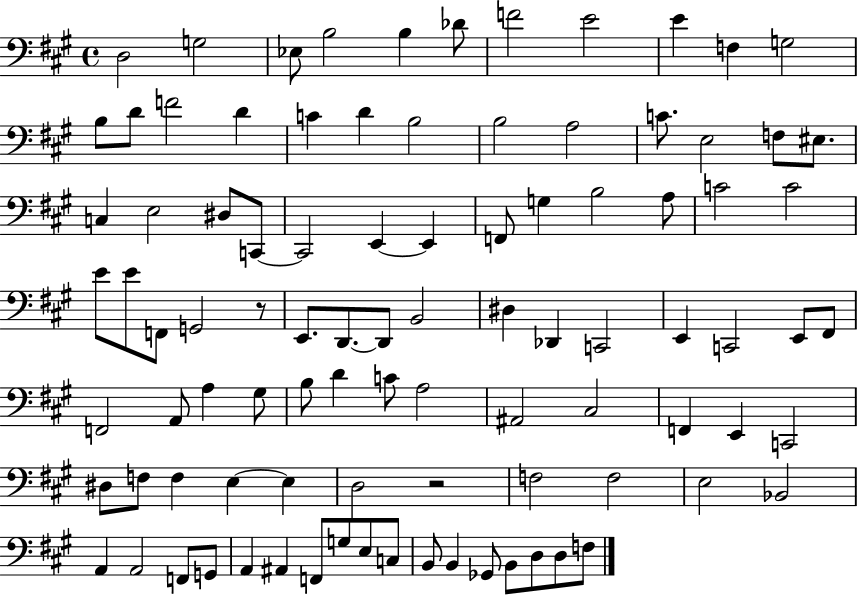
X:1
T:
M:C
L:1/8
K:A clef=bass
D,4 =G,4 | _E, B,4 B,2 _D | =F4 E4 | E2 =F,2 =G,4 |
B, D =F4 D2 | =C2 D2 B,4 | B,4 A,4 | =C3/2 E,4 =F, ^E,3/2 |
=C,2 E,4 ^D, =C,,- | =C,,4 E,,2- E,,2 | =F,, =G,2 B,4 A, | =C4 =C4 |
E E =F,, =G,,4 z | E,,3/2 D,,3/2- D,, B,,4 | ^D,2 _D,,2 =C,,4 | E,,2 =C,,4 E,, F,, |
=F,,4 A,, A,2 G, | B, D2 =C A,4 | ^A,,4 C,4 | =F,,2 E,,2 =C,,4 |
^D, =F, =F,2 E,2- E,2 | D,4 z4 | =F,4 =F,4 | E,4 _B,,4 |
A,,2 A,,4 =F,, =G,, | A,,2 ^A,,2 =F,, =G, E, =C, | B,, B,,2 _G,, B,, D, D, =F, |]